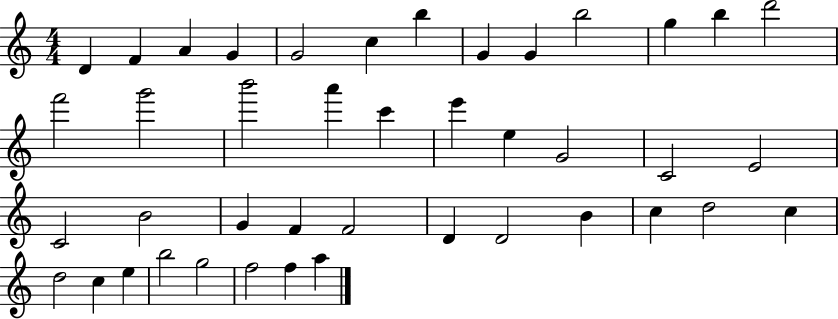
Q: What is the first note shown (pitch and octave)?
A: D4